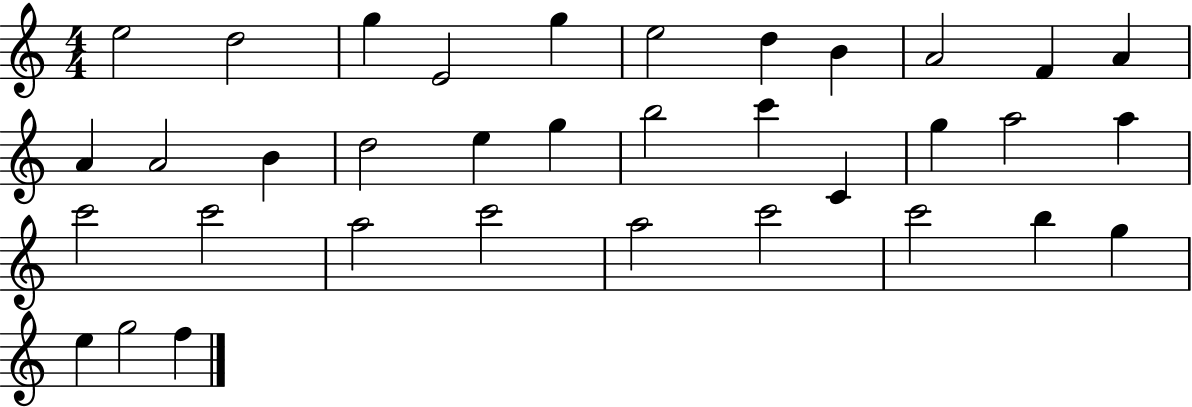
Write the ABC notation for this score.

X:1
T:
M:4/4
L:1/8
K:C
e4 d4 | g2 E4 g2 | e4 d2 B2 | A4 F2 A2 |
A2 A4 B2 | d4 e2 g2 | b4 c'2 C2 | g2 a4 a2 |
c'4 c'4 | a4 c'4 | a4 c'4 | c'4 b2 g2 |
e2 g4 f2 |]